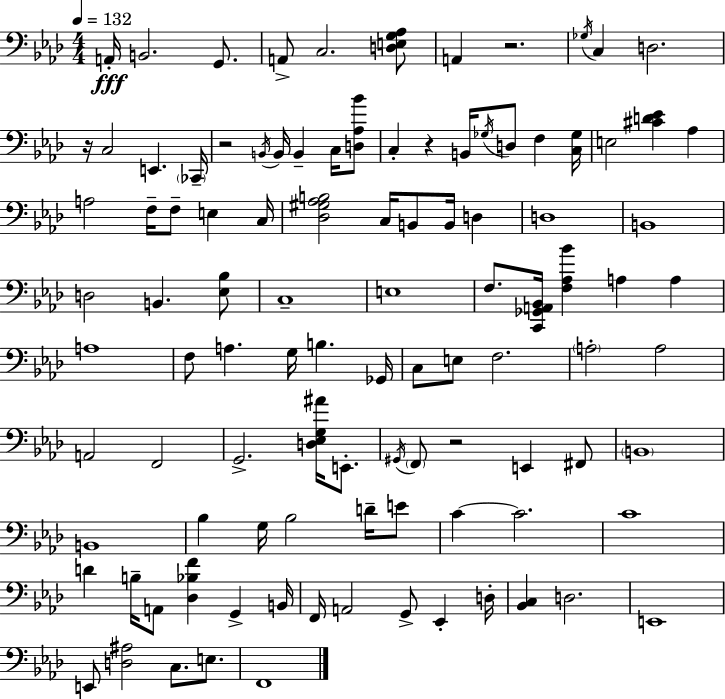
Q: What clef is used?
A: bass